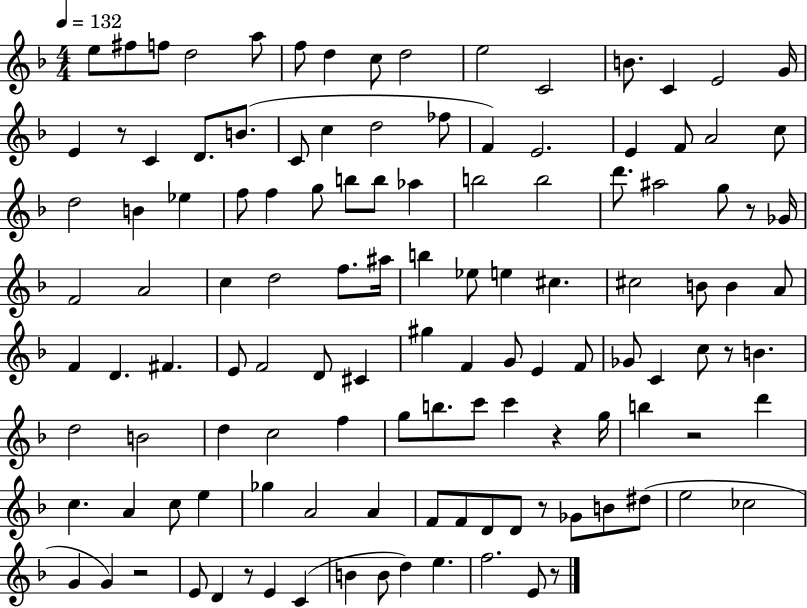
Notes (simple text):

E5/e F#5/e F5/e D5/h A5/e F5/e D5/q C5/e D5/h E5/h C4/h B4/e. C4/q E4/h G4/s E4/q R/e C4/q D4/e. B4/e. C4/e C5/q D5/h Fb5/e F4/q E4/h. E4/q F4/e A4/h C5/e D5/h B4/q Eb5/q F5/e F5/q G5/e B5/e B5/e Ab5/q B5/h B5/h D6/e. A#5/h G5/e R/e Gb4/s F4/h A4/h C5/q D5/h F5/e. A#5/s B5/q Eb5/e E5/q C#5/q. C#5/h B4/e B4/q A4/e F4/q D4/q. F#4/q. E4/e F4/h D4/e C#4/q G#5/q F4/q G4/e E4/q F4/e Gb4/e C4/q C5/e R/e B4/q. D5/h B4/h D5/q C5/h F5/q G5/e B5/e. C6/e C6/q R/q G5/s B5/q R/h D6/q C5/q. A4/q C5/e E5/q Gb5/q A4/h A4/q F4/e F4/e D4/e D4/e R/e Gb4/e B4/e D#5/e E5/h Cb5/h G4/q G4/q R/h E4/e D4/q R/e E4/q C4/q B4/q B4/e D5/q E5/q. F5/h. E4/e R/e